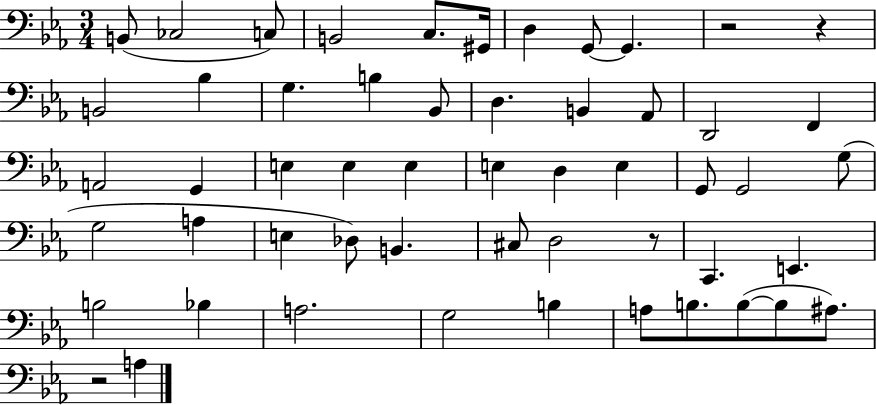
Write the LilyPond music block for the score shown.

{
  \clef bass
  \numericTimeSignature
  \time 3/4
  \key ees \major
  b,8( ces2 c8) | b,2 c8. gis,16 | d4 g,8~ g,4. | r2 r4 | \break b,2 bes4 | g4. b4 bes,8 | d4. b,4 aes,8 | d,2 f,4 | \break a,2 g,4 | e4 e4 e4 | e4 d4 e4 | g,8 g,2 g8( | \break g2 a4 | e4 des8) b,4. | cis8 d2 r8 | c,4. e,4. | \break b2 bes4 | a2. | g2 b4 | a8 b8. b8~( b8 ais8.) | \break r2 a4 | \bar "|."
}